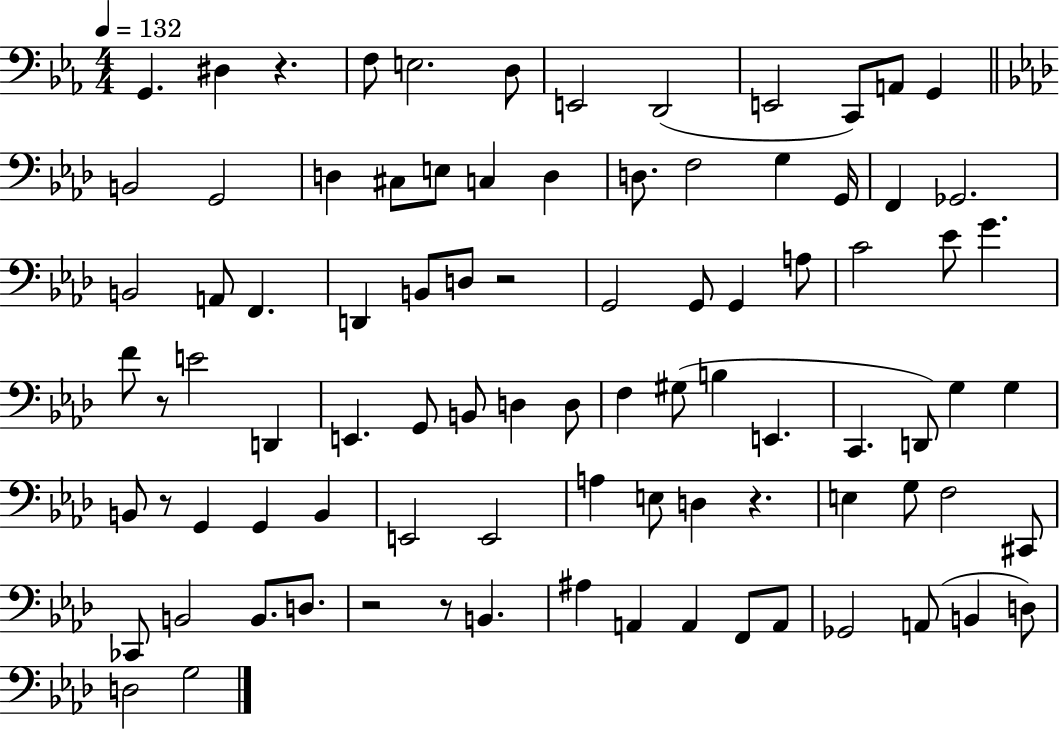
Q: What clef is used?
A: bass